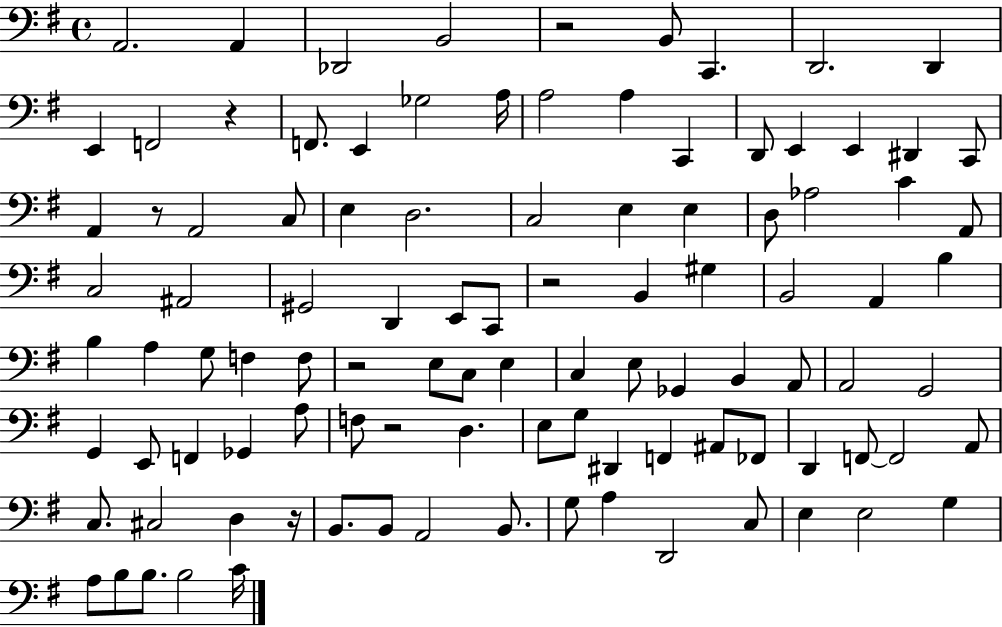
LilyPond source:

{
  \clef bass
  \time 4/4
  \defaultTimeSignature
  \key g \major
  a,2. a,4 | des,2 b,2 | r2 b,8 c,4. | d,2. d,4 | \break e,4 f,2 r4 | f,8. e,4 ges2 a16 | a2 a4 c,4 | d,8 e,4 e,4 dis,4 c,8 | \break a,4 r8 a,2 c8 | e4 d2. | c2 e4 e4 | d8 aes2 c'4 a,8 | \break c2 ais,2 | gis,2 d,4 e,8 c,8 | r2 b,4 gis4 | b,2 a,4 b4 | \break b4 a4 g8 f4 f8 | r2 e8 c8 e4 | c4 e8 ges,4 b,4 a,8 | a,2 g,2 | \break g,4 e,8 f,4 ges,4 a8 | f8 r2 d4. | e8 g8 dis,4 f,4 ais,8 fes,8 | d,4 f,8~ f,2 a,8 | \break c8. cis2 d4 r16 | b,8. b,8 a,2 b,8. | g8 a4 d,2 c8 | e4 e2 g4 | \break a8 b8 b8. b2 c'16 | \bar "|."
}